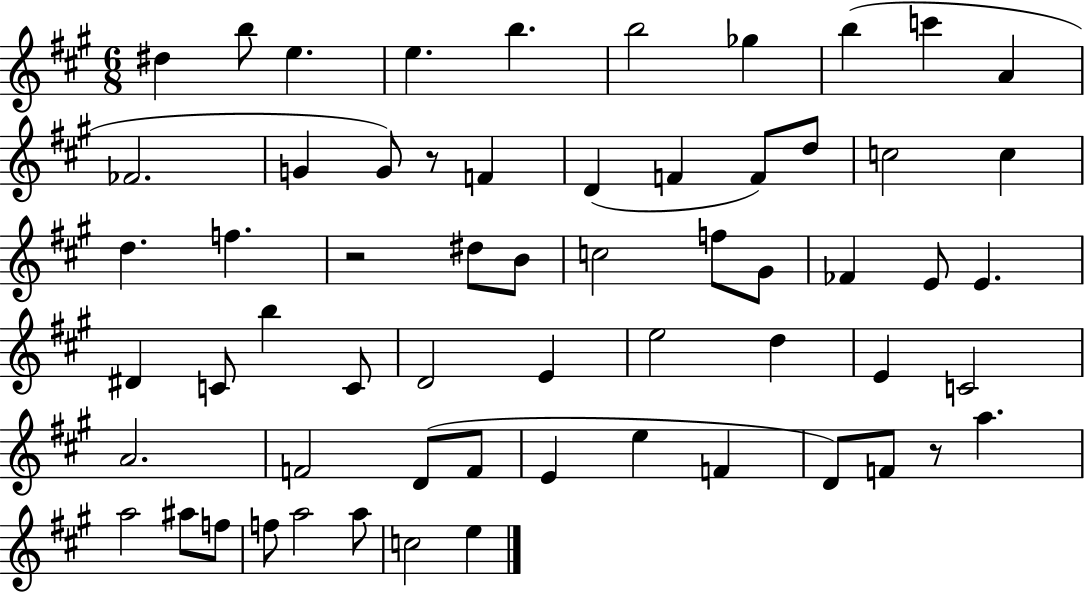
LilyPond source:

{
  \clef treble
  \numericTimeSignature
  \time 6/8
  \key a \major
  dis''4 b''8 e''4. | e''4. b''4. | b''2 ges''4 | b''4( c'''4 a'4 | \break fes'2. | g'4 g'8) r8 f'4 | d'4( f'4 f'8) d''8 | c''2 c''4 | \break d''4. f''4. | r2 dis''8 b'8 | c''2 f''8 gis'8 | fes'4 e'8 e'4. | \break dis'4 c'8 b''4 c'8 | d'2 e'4 | e''2 d''4 | e'4 c'2 | \break a'2. | f'2 d'8( f'8 | e'4 e''4 f'4 | d'8) f'8 r8 a''4. | \break a''2 ais''8 f''8 | f''8 a''2 a''8 | c''2 e''4 | \bar "|."
}